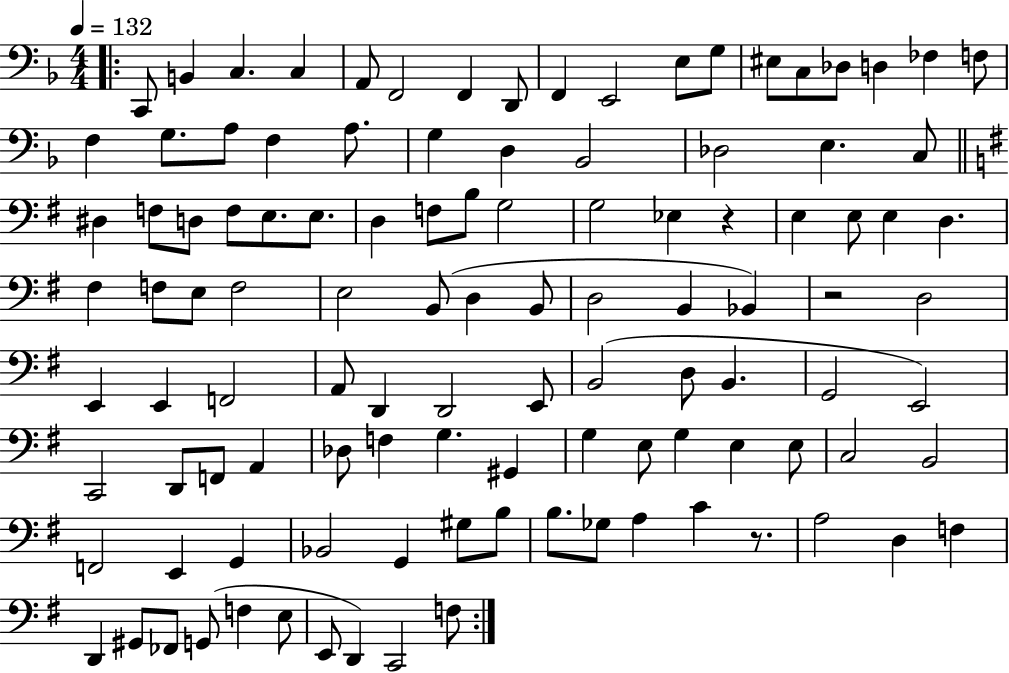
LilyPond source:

{
  \clef bass
  \numericTimeSignature
  \time 4/4
  \key f \major
  \tempo 4 = 132
  \repeat volta 2 { \bar ".|:" c,8 b,4 c4. c4 | a,8 f,2 f,4 d,8 | f,4 e,2 e8 g8 | eis8 c8 des8 d4 fes4 f8 | \break f4 g8. a8 f4 a8. | g4 d4 bes,2 | des2 e4. c8 | \bar "||" \break \key g \major dis4 f8 d8 f8 e8. e8. | d4 f8 b8 g2 | g2 ees4 r4 | e4 e8 e4 d4. | \break fis4 f8 e8 f2 | e2 b,8( d4 b,8 | d2 b,4 bes,4) | r2 d2 | \break e,4 e,4 f,2 | a,8 d,4 d,2 e,8 | b,2( d8 b,4. | g,2 e,2) | \break c,2 d,8 f,8 a,4 | des8 f4 g4. gis,4 | g4 e8 g4 e4 e8 | c2 b,2 | \break f,2 e,4 g,4 | bes,2 g,4 gis8 b8 | b8. ges8 a4 c'4 r8. | a2 d4 f4 | \break d,4 gis,8 fes,8 g,8( f4 e8 | e,8 d,4) c,2 f8 | }
}